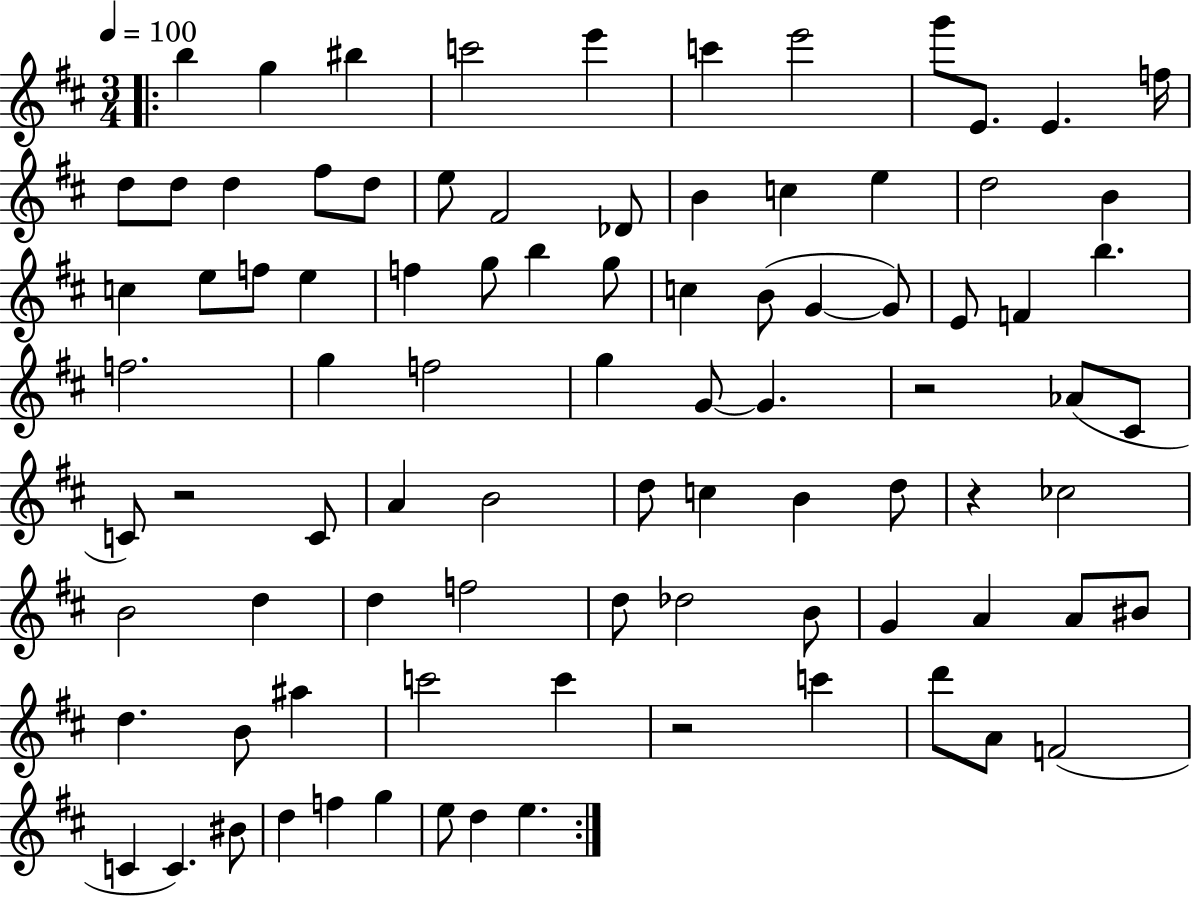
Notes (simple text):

B5/q G5/q B#5/q C6/h E6/q C6/q E6/h G6/e E4/e. E4/q. F5/s D5/e D5/e D5/q F#5/e D5/e E5/e F#4/h Db4/e B4/q C5/q E5/q D5/h B4/q C5/q E5/e F5/e E5/q F5/q G5/e B5/q G5/e C5/q B4/e G4/q G4/e E4/e F4/q B5/q. F5/h. G5/q F5/h G5/q G4/e G4/q. R/h Ab4/e C#4/e C4/e R/h C4/e A4/q B4/h D5/e C5/q B4/q D5/e R/q Cb5/h B4/h D5/q D5/q F5/h D5/e Db5/h B4/e G4/q A4/q A4/e B#4/e D5/q. B4/e A#5/q C6/h C6/q R/h C6/q D6/e A4/e F4/h C4/q C4/q. B#4/e D5/q F5/q G5/q E5/e D5/q E5/q.